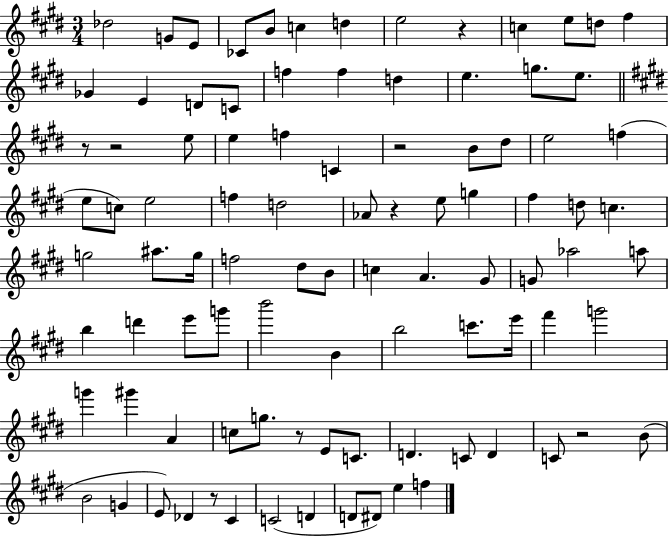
X:1
T:
M:3/4
L:1/8
K:E
_d4 =G E | _C B =c2 =d2 | e4 z2 | =c2 e =d f2 |
_G2 E2 =D =C | =f2 =f2 =d2 | e3 =g3/2 e3/2 ||
K:E
z z4 e | e2 =f2 =C2 | z4 B d | e4 (=f2 |
e =c) e4 | =f2 =d4 | _A z2 e =g2 | f2 =d =c3 |
=g4 ^a3/2 =g/2 | =f4 d B | =c2 A3 G | =G _a4 =a |
b2 =d'2 e' =g' | b'4 B2 | b4 =c'3/2 e'/2 | f'2 =g'4 |
=g'2 ^g'2 A2 | =c =g3/2 z E =C3/2 | =D3 =C =D2 | =C z4 (B |
B4 =G2 | E) _D2 z C2 | (=C4 =D2 | =D ^D) e2 =f2 |]